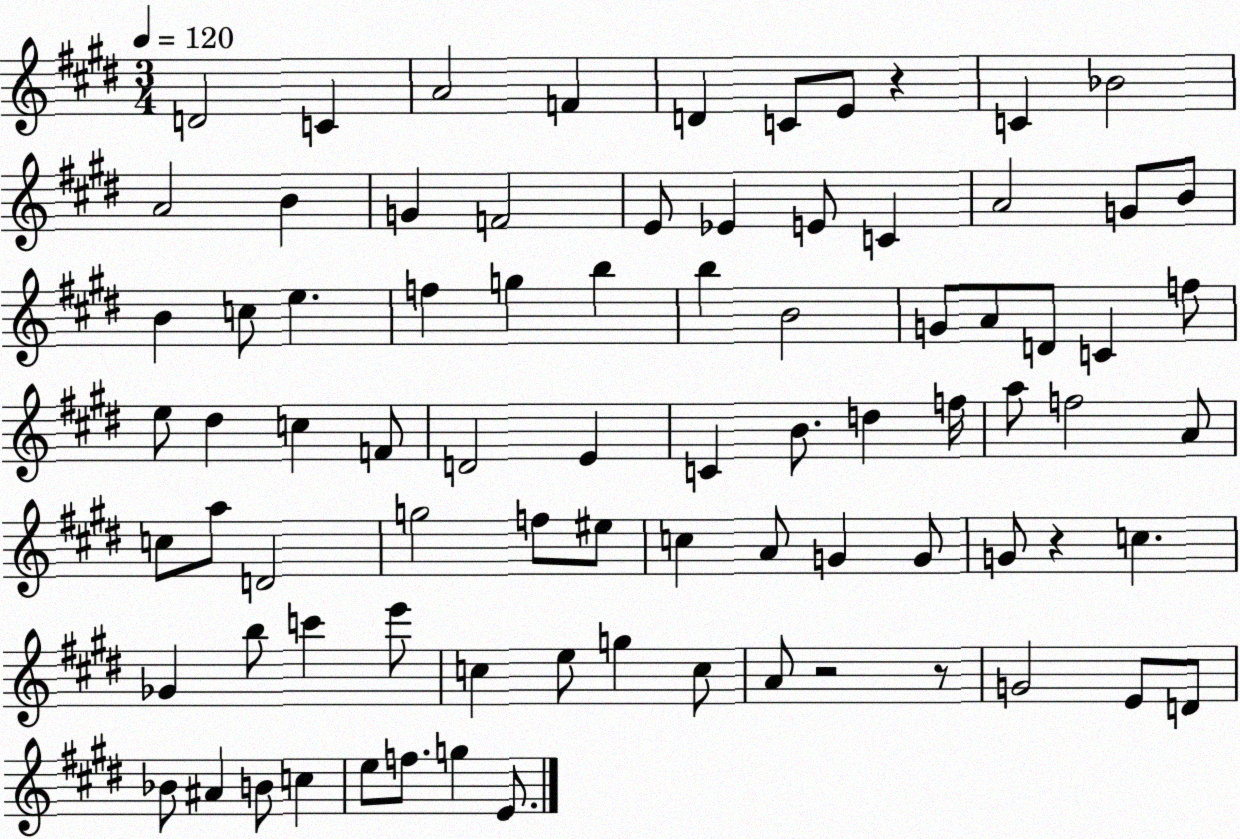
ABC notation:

X:1
T:
M:3/4
L:1/8
Q:1/4=120
K:E
=D4 =C2 | A4 =F2 | =D2 =C E z2 | =C2 _B4 |
A4 B2 | =G2 =F4 | E _E2 =E =C2 | A4 =G B |
B2 =c e3 | =f2 =g2 b2 | b2 B4 | =G A =D =C2 =f |
e d2 =c2 =F | =D4 E2 | =C2 B3/2 =d2 =f/2 | a =f4 A |
=c a =D4 | =g4 =f ^e | =c2 A =G2 =G | =G z2 =c3 |
_G2 b =c'2 e' | =c2 e =g2 =c | A z4 z | =G4 E =D |
_B ^A2 =B =c2 | e =f3/2 =g2 E3/2 |]